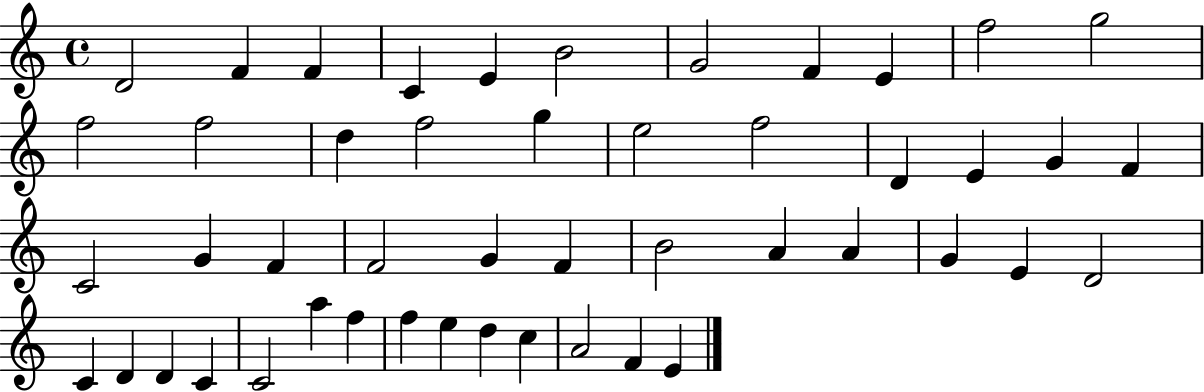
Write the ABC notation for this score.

X:1
T:
M:C
L:1/8
K:C
D4 F2 F2 | C2 E2 B4 | G4 F2 E2 | f4 g4 |
f4 f4 | d2 f4 g2 | e4 f4 | D2 E2 G2 F2 |
C4 G2 F2 | F4 G2 F2 | B4 A2 A2 | G2 E2 D4 |
C2 D2 D2 C2 | C4 a2 f2 | f2 e2 d2 c2 | A4 F2 E2 |]